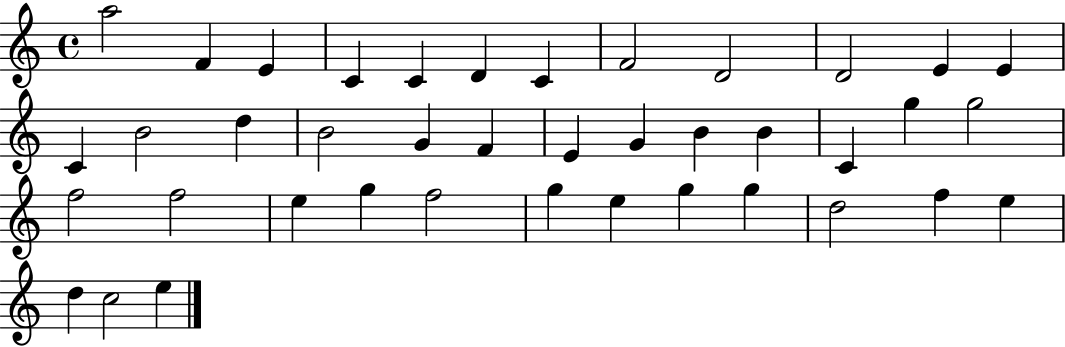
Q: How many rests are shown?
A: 0